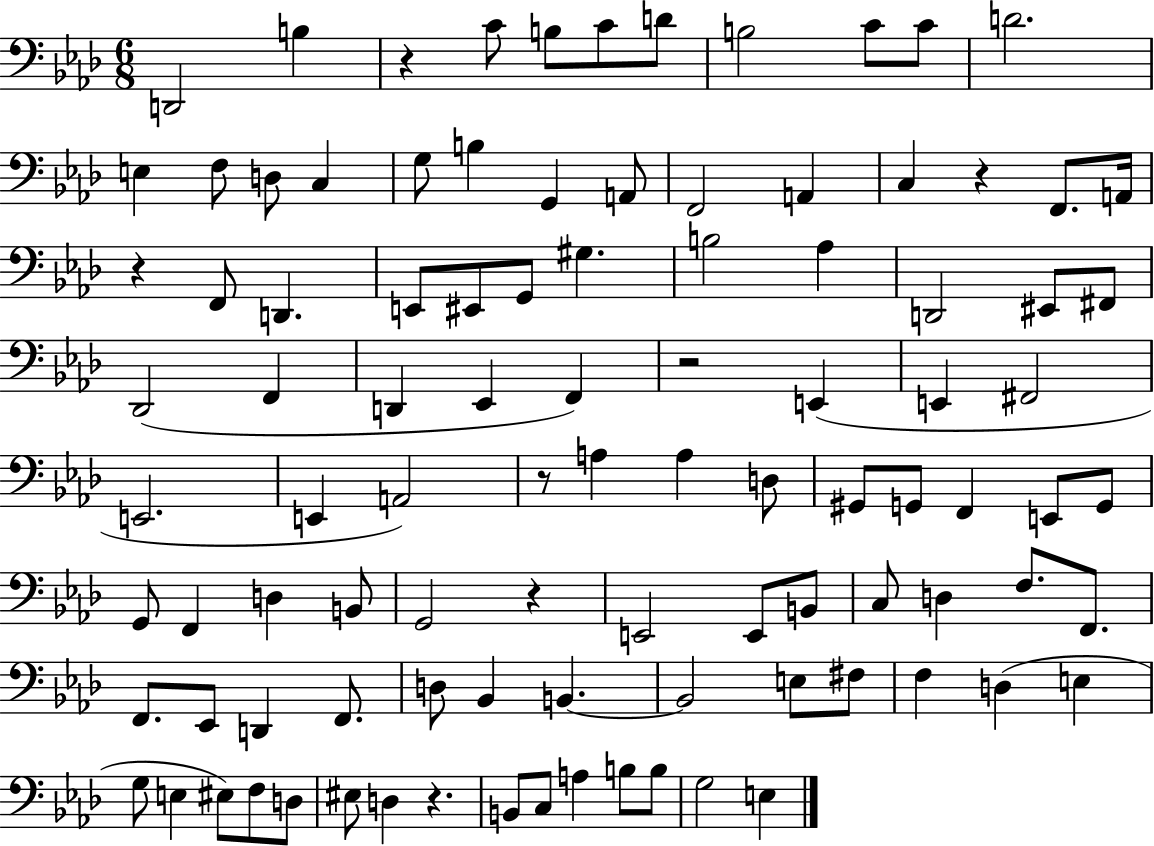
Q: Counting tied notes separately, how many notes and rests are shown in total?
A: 99